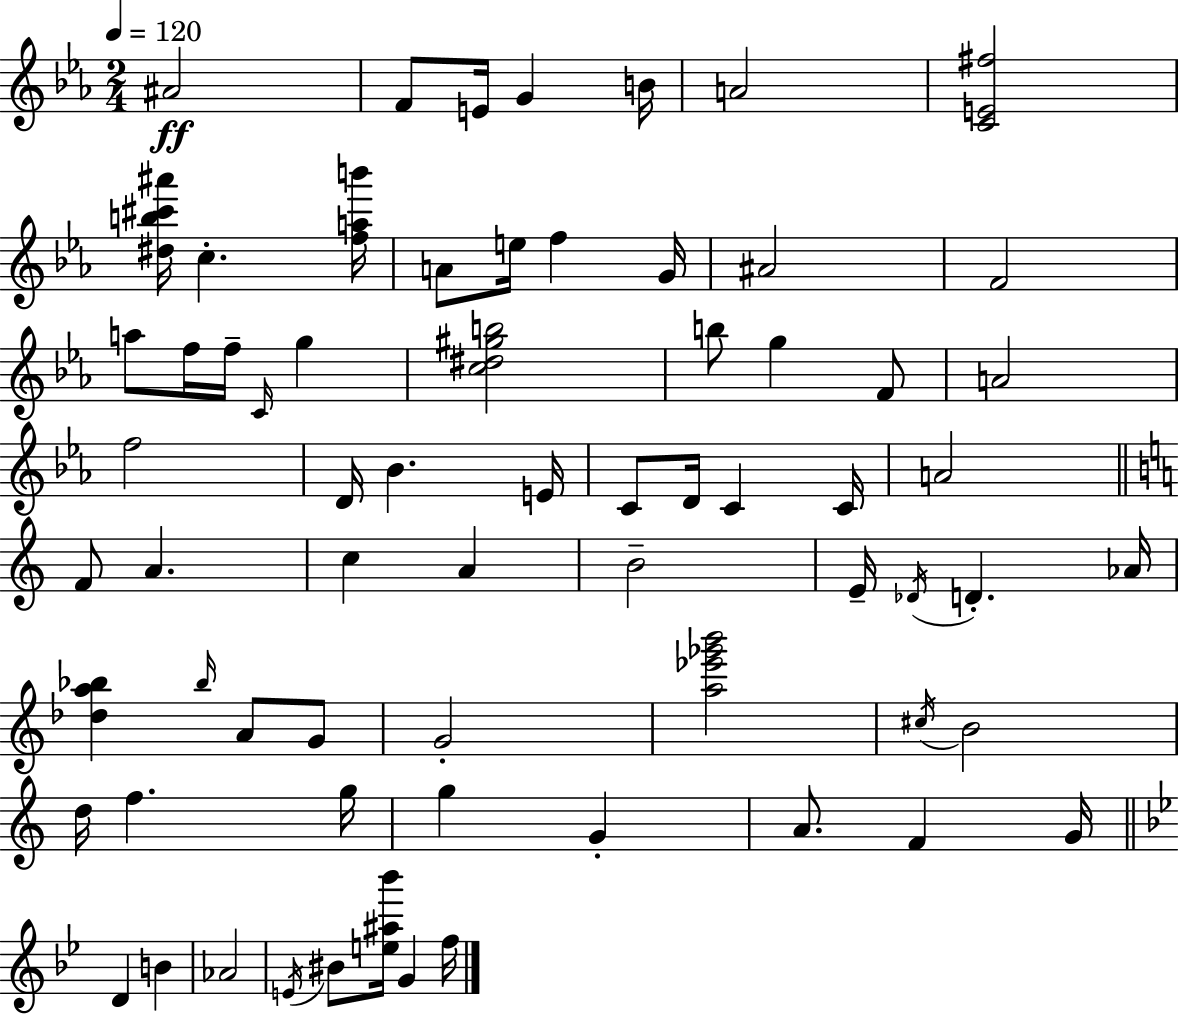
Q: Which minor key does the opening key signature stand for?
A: C minor